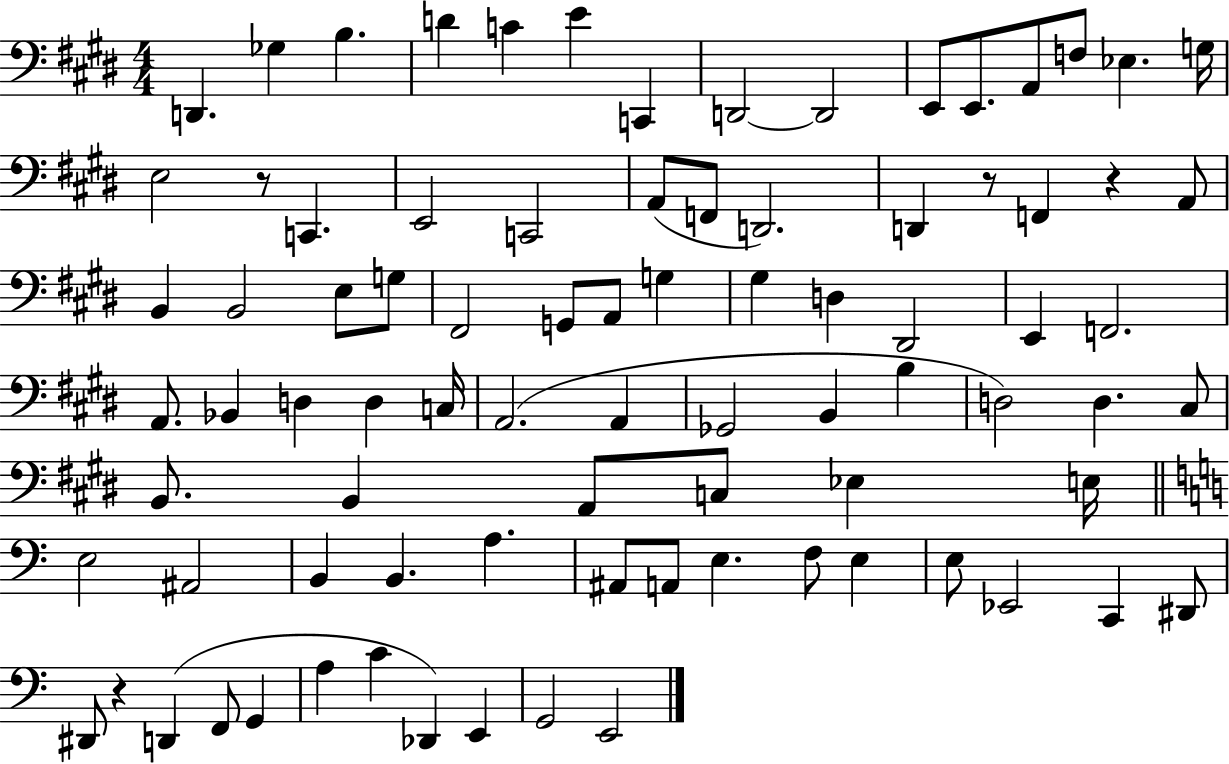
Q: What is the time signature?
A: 4/4